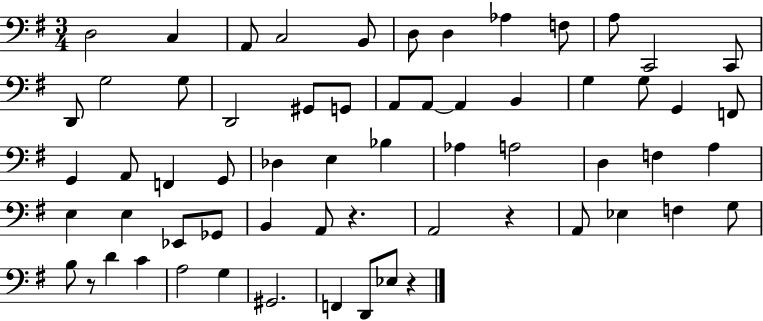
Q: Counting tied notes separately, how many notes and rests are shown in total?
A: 62